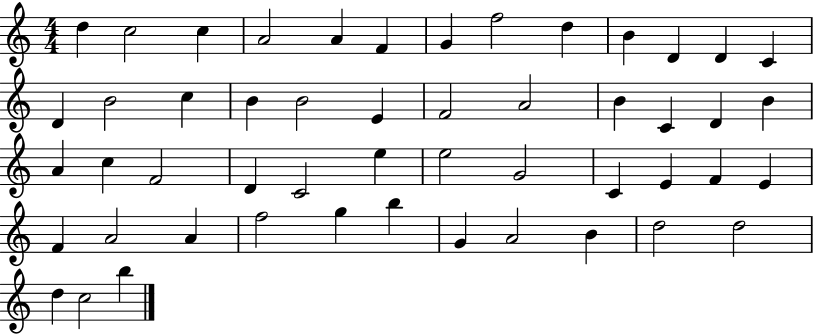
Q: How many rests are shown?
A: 0